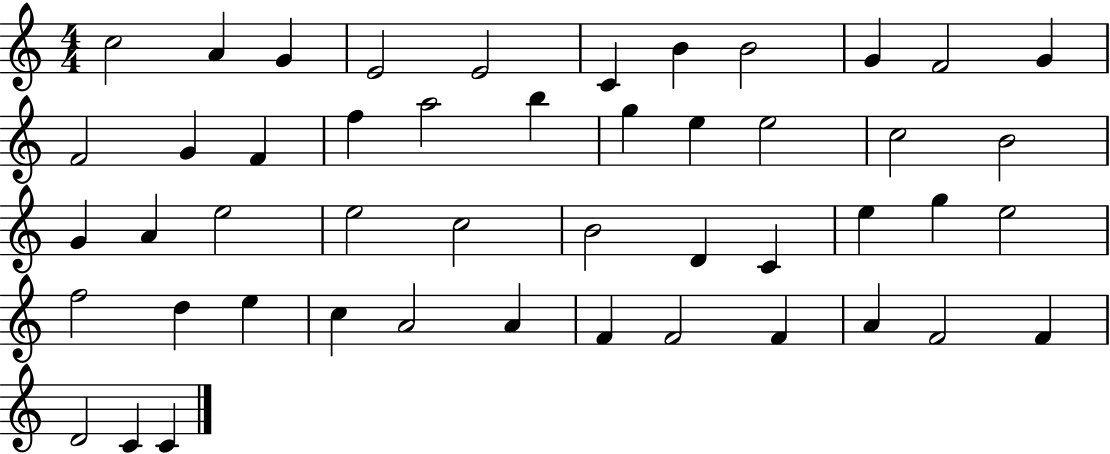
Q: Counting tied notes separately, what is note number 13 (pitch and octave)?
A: G4